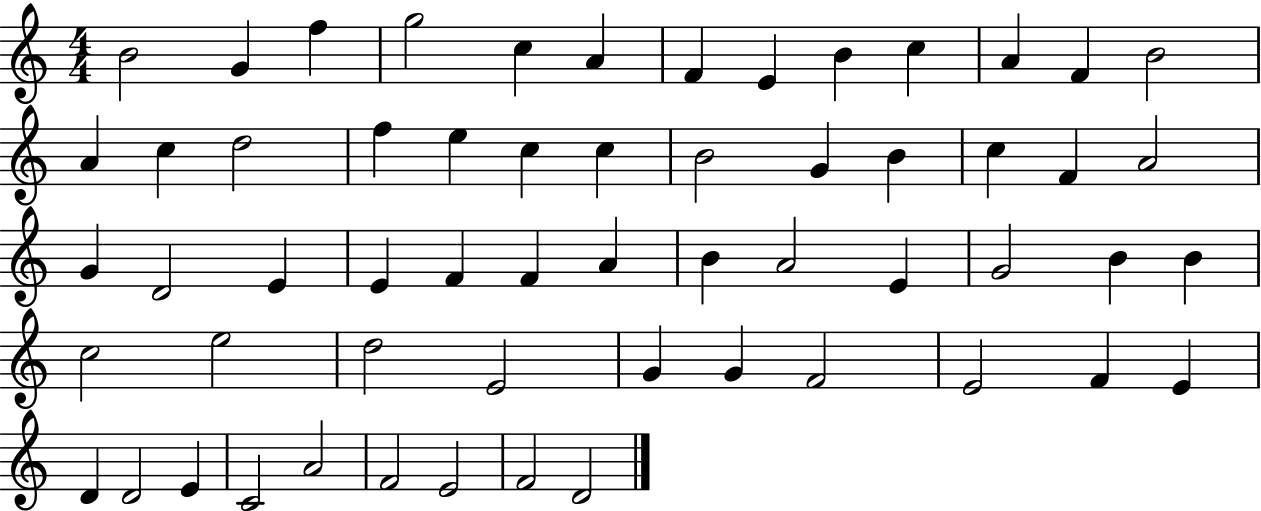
B4/h G4/q F5/q G5/h C5/q A4/q F4/q E4/q B4/q C5/q A4/q F4/q B4/h A4/q C5/q D5/h F5/q E5/q C5/q C5/q B4/h G4/q B4/q C5/q F4/q A4/h G4/q D4/h E4/q E4/q F4/q F4/q A4/q B4/q A4/h E4/q G4/h B4/q B4/q C5/h E5/h D5/h E4/h G4/q G4/q F4/h E4/h F4/q E4/q D4/q D4/h E4/q C4/h A4/h F4/h E4/h F4/h D4/h